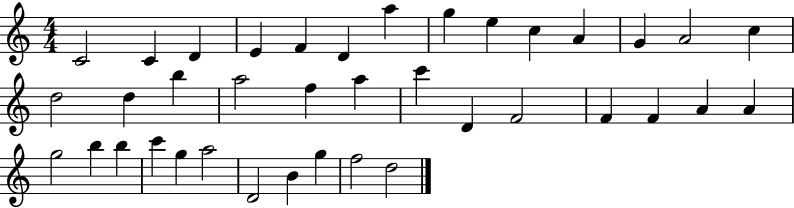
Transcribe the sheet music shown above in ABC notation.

X:1
T:
M:4/4
L:1/8
K:C
C4 C2 D2 | E2 F2 D2 a2 | g2 e2 c2 A2 | G2 A4 c2 |
d4 d2 b2 | a4 f2 a2 | c'2 D2 F4 | F2 F2 A2 A2 |
g4 b2 b2 | c'2 g2 a4 | D4 B2 g2 | f4 d4 |]